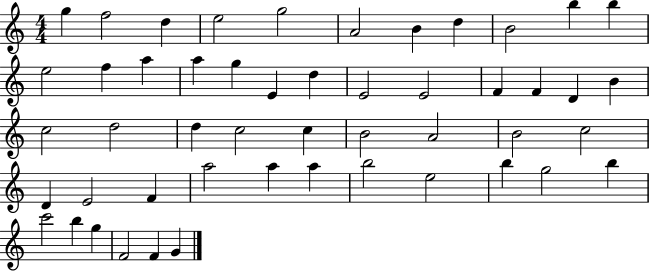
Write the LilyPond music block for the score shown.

{
  \clef treble
  \numericTimeSignature
  \time 4/4
  \key c \major
  g''4 f''2 d''4 | e''2 g''2 | a'2 b'4 d''4 | b'2 b''4 b''4 | \break e''2 f''4 a''4 | a''4 g''4 e'4 d''4 | e'2 e'2 | f'4 f'4 d'4 b'4 | \break c''2 d''2 | d''4 c''2 c''4 | b'2 a'2 | b'2 c''2 | \break d'4 e'2 f'4 | a''2 a''4 a''4 | b''2 e''2 | b''4 g''2 b''4 | \break c'''2 b''4 g''4 | f'2 f'4 g'4 | \bar "|."
}